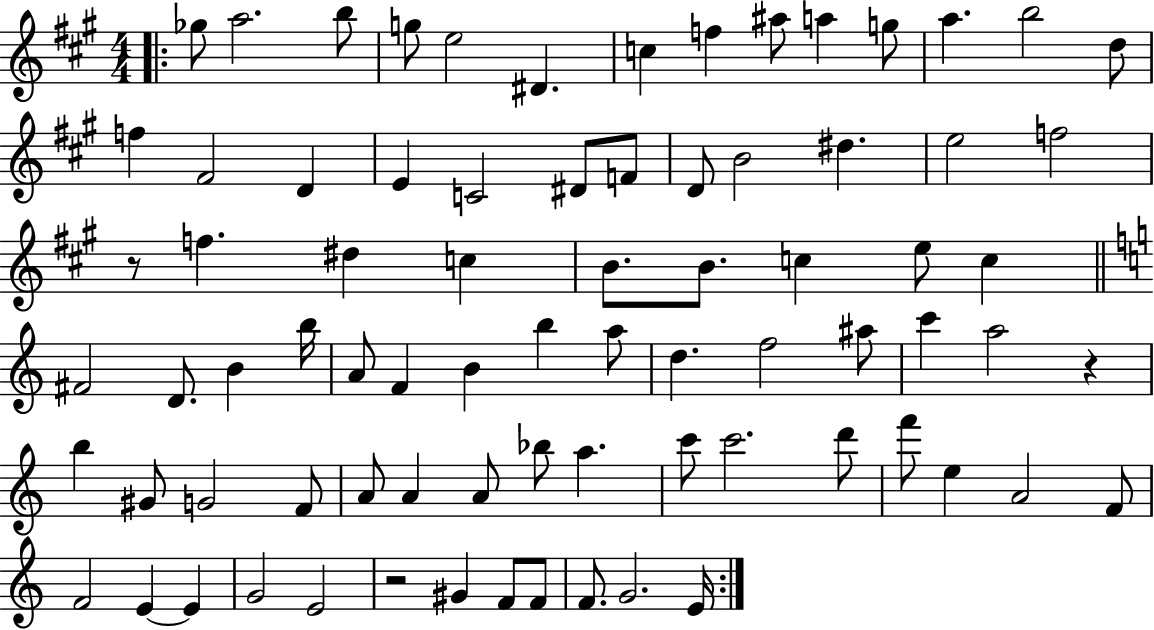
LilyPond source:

{
  \clef treble
  \numericTimeSignature
  \time 4/4
  \key a \major
  \repeat volta 2 { \bar ".|:" ges''8 a''2. b''8 | g''8 e''2 dis'4. | c''4 f''4 ais''8 a''4 g''8 | a''4. b''2 d''8 | \break f''4 fis'2 d'4 | e'4 c'2 dis'8 f'8 | d'8 b'2 dis''4. | e''2 f''2 | \break r8 f''4. dis''4 c''4 | b'8. b'8. c''4 e''8 c''4 | \bar "||" \break \key c \major fis'2 d'8. b'4 b''16 | a'8 f'4 b'4 b''4 a''8 | d''4. f''2 ais''8 | c'''4 a''2 r4 | \break b''4 gis'8 g'2 f'8 | a'8 a'4 a'8 bes''8 a''4. | c'''8 c'''2. d'''8 | f'''8 e''4 a'2 f'8 | \break f'2 e'4~ e'4 | g'2 e'2 | r2 gis'4 f'8 f'8 | f'8. g'2. e'16 | \break }
}